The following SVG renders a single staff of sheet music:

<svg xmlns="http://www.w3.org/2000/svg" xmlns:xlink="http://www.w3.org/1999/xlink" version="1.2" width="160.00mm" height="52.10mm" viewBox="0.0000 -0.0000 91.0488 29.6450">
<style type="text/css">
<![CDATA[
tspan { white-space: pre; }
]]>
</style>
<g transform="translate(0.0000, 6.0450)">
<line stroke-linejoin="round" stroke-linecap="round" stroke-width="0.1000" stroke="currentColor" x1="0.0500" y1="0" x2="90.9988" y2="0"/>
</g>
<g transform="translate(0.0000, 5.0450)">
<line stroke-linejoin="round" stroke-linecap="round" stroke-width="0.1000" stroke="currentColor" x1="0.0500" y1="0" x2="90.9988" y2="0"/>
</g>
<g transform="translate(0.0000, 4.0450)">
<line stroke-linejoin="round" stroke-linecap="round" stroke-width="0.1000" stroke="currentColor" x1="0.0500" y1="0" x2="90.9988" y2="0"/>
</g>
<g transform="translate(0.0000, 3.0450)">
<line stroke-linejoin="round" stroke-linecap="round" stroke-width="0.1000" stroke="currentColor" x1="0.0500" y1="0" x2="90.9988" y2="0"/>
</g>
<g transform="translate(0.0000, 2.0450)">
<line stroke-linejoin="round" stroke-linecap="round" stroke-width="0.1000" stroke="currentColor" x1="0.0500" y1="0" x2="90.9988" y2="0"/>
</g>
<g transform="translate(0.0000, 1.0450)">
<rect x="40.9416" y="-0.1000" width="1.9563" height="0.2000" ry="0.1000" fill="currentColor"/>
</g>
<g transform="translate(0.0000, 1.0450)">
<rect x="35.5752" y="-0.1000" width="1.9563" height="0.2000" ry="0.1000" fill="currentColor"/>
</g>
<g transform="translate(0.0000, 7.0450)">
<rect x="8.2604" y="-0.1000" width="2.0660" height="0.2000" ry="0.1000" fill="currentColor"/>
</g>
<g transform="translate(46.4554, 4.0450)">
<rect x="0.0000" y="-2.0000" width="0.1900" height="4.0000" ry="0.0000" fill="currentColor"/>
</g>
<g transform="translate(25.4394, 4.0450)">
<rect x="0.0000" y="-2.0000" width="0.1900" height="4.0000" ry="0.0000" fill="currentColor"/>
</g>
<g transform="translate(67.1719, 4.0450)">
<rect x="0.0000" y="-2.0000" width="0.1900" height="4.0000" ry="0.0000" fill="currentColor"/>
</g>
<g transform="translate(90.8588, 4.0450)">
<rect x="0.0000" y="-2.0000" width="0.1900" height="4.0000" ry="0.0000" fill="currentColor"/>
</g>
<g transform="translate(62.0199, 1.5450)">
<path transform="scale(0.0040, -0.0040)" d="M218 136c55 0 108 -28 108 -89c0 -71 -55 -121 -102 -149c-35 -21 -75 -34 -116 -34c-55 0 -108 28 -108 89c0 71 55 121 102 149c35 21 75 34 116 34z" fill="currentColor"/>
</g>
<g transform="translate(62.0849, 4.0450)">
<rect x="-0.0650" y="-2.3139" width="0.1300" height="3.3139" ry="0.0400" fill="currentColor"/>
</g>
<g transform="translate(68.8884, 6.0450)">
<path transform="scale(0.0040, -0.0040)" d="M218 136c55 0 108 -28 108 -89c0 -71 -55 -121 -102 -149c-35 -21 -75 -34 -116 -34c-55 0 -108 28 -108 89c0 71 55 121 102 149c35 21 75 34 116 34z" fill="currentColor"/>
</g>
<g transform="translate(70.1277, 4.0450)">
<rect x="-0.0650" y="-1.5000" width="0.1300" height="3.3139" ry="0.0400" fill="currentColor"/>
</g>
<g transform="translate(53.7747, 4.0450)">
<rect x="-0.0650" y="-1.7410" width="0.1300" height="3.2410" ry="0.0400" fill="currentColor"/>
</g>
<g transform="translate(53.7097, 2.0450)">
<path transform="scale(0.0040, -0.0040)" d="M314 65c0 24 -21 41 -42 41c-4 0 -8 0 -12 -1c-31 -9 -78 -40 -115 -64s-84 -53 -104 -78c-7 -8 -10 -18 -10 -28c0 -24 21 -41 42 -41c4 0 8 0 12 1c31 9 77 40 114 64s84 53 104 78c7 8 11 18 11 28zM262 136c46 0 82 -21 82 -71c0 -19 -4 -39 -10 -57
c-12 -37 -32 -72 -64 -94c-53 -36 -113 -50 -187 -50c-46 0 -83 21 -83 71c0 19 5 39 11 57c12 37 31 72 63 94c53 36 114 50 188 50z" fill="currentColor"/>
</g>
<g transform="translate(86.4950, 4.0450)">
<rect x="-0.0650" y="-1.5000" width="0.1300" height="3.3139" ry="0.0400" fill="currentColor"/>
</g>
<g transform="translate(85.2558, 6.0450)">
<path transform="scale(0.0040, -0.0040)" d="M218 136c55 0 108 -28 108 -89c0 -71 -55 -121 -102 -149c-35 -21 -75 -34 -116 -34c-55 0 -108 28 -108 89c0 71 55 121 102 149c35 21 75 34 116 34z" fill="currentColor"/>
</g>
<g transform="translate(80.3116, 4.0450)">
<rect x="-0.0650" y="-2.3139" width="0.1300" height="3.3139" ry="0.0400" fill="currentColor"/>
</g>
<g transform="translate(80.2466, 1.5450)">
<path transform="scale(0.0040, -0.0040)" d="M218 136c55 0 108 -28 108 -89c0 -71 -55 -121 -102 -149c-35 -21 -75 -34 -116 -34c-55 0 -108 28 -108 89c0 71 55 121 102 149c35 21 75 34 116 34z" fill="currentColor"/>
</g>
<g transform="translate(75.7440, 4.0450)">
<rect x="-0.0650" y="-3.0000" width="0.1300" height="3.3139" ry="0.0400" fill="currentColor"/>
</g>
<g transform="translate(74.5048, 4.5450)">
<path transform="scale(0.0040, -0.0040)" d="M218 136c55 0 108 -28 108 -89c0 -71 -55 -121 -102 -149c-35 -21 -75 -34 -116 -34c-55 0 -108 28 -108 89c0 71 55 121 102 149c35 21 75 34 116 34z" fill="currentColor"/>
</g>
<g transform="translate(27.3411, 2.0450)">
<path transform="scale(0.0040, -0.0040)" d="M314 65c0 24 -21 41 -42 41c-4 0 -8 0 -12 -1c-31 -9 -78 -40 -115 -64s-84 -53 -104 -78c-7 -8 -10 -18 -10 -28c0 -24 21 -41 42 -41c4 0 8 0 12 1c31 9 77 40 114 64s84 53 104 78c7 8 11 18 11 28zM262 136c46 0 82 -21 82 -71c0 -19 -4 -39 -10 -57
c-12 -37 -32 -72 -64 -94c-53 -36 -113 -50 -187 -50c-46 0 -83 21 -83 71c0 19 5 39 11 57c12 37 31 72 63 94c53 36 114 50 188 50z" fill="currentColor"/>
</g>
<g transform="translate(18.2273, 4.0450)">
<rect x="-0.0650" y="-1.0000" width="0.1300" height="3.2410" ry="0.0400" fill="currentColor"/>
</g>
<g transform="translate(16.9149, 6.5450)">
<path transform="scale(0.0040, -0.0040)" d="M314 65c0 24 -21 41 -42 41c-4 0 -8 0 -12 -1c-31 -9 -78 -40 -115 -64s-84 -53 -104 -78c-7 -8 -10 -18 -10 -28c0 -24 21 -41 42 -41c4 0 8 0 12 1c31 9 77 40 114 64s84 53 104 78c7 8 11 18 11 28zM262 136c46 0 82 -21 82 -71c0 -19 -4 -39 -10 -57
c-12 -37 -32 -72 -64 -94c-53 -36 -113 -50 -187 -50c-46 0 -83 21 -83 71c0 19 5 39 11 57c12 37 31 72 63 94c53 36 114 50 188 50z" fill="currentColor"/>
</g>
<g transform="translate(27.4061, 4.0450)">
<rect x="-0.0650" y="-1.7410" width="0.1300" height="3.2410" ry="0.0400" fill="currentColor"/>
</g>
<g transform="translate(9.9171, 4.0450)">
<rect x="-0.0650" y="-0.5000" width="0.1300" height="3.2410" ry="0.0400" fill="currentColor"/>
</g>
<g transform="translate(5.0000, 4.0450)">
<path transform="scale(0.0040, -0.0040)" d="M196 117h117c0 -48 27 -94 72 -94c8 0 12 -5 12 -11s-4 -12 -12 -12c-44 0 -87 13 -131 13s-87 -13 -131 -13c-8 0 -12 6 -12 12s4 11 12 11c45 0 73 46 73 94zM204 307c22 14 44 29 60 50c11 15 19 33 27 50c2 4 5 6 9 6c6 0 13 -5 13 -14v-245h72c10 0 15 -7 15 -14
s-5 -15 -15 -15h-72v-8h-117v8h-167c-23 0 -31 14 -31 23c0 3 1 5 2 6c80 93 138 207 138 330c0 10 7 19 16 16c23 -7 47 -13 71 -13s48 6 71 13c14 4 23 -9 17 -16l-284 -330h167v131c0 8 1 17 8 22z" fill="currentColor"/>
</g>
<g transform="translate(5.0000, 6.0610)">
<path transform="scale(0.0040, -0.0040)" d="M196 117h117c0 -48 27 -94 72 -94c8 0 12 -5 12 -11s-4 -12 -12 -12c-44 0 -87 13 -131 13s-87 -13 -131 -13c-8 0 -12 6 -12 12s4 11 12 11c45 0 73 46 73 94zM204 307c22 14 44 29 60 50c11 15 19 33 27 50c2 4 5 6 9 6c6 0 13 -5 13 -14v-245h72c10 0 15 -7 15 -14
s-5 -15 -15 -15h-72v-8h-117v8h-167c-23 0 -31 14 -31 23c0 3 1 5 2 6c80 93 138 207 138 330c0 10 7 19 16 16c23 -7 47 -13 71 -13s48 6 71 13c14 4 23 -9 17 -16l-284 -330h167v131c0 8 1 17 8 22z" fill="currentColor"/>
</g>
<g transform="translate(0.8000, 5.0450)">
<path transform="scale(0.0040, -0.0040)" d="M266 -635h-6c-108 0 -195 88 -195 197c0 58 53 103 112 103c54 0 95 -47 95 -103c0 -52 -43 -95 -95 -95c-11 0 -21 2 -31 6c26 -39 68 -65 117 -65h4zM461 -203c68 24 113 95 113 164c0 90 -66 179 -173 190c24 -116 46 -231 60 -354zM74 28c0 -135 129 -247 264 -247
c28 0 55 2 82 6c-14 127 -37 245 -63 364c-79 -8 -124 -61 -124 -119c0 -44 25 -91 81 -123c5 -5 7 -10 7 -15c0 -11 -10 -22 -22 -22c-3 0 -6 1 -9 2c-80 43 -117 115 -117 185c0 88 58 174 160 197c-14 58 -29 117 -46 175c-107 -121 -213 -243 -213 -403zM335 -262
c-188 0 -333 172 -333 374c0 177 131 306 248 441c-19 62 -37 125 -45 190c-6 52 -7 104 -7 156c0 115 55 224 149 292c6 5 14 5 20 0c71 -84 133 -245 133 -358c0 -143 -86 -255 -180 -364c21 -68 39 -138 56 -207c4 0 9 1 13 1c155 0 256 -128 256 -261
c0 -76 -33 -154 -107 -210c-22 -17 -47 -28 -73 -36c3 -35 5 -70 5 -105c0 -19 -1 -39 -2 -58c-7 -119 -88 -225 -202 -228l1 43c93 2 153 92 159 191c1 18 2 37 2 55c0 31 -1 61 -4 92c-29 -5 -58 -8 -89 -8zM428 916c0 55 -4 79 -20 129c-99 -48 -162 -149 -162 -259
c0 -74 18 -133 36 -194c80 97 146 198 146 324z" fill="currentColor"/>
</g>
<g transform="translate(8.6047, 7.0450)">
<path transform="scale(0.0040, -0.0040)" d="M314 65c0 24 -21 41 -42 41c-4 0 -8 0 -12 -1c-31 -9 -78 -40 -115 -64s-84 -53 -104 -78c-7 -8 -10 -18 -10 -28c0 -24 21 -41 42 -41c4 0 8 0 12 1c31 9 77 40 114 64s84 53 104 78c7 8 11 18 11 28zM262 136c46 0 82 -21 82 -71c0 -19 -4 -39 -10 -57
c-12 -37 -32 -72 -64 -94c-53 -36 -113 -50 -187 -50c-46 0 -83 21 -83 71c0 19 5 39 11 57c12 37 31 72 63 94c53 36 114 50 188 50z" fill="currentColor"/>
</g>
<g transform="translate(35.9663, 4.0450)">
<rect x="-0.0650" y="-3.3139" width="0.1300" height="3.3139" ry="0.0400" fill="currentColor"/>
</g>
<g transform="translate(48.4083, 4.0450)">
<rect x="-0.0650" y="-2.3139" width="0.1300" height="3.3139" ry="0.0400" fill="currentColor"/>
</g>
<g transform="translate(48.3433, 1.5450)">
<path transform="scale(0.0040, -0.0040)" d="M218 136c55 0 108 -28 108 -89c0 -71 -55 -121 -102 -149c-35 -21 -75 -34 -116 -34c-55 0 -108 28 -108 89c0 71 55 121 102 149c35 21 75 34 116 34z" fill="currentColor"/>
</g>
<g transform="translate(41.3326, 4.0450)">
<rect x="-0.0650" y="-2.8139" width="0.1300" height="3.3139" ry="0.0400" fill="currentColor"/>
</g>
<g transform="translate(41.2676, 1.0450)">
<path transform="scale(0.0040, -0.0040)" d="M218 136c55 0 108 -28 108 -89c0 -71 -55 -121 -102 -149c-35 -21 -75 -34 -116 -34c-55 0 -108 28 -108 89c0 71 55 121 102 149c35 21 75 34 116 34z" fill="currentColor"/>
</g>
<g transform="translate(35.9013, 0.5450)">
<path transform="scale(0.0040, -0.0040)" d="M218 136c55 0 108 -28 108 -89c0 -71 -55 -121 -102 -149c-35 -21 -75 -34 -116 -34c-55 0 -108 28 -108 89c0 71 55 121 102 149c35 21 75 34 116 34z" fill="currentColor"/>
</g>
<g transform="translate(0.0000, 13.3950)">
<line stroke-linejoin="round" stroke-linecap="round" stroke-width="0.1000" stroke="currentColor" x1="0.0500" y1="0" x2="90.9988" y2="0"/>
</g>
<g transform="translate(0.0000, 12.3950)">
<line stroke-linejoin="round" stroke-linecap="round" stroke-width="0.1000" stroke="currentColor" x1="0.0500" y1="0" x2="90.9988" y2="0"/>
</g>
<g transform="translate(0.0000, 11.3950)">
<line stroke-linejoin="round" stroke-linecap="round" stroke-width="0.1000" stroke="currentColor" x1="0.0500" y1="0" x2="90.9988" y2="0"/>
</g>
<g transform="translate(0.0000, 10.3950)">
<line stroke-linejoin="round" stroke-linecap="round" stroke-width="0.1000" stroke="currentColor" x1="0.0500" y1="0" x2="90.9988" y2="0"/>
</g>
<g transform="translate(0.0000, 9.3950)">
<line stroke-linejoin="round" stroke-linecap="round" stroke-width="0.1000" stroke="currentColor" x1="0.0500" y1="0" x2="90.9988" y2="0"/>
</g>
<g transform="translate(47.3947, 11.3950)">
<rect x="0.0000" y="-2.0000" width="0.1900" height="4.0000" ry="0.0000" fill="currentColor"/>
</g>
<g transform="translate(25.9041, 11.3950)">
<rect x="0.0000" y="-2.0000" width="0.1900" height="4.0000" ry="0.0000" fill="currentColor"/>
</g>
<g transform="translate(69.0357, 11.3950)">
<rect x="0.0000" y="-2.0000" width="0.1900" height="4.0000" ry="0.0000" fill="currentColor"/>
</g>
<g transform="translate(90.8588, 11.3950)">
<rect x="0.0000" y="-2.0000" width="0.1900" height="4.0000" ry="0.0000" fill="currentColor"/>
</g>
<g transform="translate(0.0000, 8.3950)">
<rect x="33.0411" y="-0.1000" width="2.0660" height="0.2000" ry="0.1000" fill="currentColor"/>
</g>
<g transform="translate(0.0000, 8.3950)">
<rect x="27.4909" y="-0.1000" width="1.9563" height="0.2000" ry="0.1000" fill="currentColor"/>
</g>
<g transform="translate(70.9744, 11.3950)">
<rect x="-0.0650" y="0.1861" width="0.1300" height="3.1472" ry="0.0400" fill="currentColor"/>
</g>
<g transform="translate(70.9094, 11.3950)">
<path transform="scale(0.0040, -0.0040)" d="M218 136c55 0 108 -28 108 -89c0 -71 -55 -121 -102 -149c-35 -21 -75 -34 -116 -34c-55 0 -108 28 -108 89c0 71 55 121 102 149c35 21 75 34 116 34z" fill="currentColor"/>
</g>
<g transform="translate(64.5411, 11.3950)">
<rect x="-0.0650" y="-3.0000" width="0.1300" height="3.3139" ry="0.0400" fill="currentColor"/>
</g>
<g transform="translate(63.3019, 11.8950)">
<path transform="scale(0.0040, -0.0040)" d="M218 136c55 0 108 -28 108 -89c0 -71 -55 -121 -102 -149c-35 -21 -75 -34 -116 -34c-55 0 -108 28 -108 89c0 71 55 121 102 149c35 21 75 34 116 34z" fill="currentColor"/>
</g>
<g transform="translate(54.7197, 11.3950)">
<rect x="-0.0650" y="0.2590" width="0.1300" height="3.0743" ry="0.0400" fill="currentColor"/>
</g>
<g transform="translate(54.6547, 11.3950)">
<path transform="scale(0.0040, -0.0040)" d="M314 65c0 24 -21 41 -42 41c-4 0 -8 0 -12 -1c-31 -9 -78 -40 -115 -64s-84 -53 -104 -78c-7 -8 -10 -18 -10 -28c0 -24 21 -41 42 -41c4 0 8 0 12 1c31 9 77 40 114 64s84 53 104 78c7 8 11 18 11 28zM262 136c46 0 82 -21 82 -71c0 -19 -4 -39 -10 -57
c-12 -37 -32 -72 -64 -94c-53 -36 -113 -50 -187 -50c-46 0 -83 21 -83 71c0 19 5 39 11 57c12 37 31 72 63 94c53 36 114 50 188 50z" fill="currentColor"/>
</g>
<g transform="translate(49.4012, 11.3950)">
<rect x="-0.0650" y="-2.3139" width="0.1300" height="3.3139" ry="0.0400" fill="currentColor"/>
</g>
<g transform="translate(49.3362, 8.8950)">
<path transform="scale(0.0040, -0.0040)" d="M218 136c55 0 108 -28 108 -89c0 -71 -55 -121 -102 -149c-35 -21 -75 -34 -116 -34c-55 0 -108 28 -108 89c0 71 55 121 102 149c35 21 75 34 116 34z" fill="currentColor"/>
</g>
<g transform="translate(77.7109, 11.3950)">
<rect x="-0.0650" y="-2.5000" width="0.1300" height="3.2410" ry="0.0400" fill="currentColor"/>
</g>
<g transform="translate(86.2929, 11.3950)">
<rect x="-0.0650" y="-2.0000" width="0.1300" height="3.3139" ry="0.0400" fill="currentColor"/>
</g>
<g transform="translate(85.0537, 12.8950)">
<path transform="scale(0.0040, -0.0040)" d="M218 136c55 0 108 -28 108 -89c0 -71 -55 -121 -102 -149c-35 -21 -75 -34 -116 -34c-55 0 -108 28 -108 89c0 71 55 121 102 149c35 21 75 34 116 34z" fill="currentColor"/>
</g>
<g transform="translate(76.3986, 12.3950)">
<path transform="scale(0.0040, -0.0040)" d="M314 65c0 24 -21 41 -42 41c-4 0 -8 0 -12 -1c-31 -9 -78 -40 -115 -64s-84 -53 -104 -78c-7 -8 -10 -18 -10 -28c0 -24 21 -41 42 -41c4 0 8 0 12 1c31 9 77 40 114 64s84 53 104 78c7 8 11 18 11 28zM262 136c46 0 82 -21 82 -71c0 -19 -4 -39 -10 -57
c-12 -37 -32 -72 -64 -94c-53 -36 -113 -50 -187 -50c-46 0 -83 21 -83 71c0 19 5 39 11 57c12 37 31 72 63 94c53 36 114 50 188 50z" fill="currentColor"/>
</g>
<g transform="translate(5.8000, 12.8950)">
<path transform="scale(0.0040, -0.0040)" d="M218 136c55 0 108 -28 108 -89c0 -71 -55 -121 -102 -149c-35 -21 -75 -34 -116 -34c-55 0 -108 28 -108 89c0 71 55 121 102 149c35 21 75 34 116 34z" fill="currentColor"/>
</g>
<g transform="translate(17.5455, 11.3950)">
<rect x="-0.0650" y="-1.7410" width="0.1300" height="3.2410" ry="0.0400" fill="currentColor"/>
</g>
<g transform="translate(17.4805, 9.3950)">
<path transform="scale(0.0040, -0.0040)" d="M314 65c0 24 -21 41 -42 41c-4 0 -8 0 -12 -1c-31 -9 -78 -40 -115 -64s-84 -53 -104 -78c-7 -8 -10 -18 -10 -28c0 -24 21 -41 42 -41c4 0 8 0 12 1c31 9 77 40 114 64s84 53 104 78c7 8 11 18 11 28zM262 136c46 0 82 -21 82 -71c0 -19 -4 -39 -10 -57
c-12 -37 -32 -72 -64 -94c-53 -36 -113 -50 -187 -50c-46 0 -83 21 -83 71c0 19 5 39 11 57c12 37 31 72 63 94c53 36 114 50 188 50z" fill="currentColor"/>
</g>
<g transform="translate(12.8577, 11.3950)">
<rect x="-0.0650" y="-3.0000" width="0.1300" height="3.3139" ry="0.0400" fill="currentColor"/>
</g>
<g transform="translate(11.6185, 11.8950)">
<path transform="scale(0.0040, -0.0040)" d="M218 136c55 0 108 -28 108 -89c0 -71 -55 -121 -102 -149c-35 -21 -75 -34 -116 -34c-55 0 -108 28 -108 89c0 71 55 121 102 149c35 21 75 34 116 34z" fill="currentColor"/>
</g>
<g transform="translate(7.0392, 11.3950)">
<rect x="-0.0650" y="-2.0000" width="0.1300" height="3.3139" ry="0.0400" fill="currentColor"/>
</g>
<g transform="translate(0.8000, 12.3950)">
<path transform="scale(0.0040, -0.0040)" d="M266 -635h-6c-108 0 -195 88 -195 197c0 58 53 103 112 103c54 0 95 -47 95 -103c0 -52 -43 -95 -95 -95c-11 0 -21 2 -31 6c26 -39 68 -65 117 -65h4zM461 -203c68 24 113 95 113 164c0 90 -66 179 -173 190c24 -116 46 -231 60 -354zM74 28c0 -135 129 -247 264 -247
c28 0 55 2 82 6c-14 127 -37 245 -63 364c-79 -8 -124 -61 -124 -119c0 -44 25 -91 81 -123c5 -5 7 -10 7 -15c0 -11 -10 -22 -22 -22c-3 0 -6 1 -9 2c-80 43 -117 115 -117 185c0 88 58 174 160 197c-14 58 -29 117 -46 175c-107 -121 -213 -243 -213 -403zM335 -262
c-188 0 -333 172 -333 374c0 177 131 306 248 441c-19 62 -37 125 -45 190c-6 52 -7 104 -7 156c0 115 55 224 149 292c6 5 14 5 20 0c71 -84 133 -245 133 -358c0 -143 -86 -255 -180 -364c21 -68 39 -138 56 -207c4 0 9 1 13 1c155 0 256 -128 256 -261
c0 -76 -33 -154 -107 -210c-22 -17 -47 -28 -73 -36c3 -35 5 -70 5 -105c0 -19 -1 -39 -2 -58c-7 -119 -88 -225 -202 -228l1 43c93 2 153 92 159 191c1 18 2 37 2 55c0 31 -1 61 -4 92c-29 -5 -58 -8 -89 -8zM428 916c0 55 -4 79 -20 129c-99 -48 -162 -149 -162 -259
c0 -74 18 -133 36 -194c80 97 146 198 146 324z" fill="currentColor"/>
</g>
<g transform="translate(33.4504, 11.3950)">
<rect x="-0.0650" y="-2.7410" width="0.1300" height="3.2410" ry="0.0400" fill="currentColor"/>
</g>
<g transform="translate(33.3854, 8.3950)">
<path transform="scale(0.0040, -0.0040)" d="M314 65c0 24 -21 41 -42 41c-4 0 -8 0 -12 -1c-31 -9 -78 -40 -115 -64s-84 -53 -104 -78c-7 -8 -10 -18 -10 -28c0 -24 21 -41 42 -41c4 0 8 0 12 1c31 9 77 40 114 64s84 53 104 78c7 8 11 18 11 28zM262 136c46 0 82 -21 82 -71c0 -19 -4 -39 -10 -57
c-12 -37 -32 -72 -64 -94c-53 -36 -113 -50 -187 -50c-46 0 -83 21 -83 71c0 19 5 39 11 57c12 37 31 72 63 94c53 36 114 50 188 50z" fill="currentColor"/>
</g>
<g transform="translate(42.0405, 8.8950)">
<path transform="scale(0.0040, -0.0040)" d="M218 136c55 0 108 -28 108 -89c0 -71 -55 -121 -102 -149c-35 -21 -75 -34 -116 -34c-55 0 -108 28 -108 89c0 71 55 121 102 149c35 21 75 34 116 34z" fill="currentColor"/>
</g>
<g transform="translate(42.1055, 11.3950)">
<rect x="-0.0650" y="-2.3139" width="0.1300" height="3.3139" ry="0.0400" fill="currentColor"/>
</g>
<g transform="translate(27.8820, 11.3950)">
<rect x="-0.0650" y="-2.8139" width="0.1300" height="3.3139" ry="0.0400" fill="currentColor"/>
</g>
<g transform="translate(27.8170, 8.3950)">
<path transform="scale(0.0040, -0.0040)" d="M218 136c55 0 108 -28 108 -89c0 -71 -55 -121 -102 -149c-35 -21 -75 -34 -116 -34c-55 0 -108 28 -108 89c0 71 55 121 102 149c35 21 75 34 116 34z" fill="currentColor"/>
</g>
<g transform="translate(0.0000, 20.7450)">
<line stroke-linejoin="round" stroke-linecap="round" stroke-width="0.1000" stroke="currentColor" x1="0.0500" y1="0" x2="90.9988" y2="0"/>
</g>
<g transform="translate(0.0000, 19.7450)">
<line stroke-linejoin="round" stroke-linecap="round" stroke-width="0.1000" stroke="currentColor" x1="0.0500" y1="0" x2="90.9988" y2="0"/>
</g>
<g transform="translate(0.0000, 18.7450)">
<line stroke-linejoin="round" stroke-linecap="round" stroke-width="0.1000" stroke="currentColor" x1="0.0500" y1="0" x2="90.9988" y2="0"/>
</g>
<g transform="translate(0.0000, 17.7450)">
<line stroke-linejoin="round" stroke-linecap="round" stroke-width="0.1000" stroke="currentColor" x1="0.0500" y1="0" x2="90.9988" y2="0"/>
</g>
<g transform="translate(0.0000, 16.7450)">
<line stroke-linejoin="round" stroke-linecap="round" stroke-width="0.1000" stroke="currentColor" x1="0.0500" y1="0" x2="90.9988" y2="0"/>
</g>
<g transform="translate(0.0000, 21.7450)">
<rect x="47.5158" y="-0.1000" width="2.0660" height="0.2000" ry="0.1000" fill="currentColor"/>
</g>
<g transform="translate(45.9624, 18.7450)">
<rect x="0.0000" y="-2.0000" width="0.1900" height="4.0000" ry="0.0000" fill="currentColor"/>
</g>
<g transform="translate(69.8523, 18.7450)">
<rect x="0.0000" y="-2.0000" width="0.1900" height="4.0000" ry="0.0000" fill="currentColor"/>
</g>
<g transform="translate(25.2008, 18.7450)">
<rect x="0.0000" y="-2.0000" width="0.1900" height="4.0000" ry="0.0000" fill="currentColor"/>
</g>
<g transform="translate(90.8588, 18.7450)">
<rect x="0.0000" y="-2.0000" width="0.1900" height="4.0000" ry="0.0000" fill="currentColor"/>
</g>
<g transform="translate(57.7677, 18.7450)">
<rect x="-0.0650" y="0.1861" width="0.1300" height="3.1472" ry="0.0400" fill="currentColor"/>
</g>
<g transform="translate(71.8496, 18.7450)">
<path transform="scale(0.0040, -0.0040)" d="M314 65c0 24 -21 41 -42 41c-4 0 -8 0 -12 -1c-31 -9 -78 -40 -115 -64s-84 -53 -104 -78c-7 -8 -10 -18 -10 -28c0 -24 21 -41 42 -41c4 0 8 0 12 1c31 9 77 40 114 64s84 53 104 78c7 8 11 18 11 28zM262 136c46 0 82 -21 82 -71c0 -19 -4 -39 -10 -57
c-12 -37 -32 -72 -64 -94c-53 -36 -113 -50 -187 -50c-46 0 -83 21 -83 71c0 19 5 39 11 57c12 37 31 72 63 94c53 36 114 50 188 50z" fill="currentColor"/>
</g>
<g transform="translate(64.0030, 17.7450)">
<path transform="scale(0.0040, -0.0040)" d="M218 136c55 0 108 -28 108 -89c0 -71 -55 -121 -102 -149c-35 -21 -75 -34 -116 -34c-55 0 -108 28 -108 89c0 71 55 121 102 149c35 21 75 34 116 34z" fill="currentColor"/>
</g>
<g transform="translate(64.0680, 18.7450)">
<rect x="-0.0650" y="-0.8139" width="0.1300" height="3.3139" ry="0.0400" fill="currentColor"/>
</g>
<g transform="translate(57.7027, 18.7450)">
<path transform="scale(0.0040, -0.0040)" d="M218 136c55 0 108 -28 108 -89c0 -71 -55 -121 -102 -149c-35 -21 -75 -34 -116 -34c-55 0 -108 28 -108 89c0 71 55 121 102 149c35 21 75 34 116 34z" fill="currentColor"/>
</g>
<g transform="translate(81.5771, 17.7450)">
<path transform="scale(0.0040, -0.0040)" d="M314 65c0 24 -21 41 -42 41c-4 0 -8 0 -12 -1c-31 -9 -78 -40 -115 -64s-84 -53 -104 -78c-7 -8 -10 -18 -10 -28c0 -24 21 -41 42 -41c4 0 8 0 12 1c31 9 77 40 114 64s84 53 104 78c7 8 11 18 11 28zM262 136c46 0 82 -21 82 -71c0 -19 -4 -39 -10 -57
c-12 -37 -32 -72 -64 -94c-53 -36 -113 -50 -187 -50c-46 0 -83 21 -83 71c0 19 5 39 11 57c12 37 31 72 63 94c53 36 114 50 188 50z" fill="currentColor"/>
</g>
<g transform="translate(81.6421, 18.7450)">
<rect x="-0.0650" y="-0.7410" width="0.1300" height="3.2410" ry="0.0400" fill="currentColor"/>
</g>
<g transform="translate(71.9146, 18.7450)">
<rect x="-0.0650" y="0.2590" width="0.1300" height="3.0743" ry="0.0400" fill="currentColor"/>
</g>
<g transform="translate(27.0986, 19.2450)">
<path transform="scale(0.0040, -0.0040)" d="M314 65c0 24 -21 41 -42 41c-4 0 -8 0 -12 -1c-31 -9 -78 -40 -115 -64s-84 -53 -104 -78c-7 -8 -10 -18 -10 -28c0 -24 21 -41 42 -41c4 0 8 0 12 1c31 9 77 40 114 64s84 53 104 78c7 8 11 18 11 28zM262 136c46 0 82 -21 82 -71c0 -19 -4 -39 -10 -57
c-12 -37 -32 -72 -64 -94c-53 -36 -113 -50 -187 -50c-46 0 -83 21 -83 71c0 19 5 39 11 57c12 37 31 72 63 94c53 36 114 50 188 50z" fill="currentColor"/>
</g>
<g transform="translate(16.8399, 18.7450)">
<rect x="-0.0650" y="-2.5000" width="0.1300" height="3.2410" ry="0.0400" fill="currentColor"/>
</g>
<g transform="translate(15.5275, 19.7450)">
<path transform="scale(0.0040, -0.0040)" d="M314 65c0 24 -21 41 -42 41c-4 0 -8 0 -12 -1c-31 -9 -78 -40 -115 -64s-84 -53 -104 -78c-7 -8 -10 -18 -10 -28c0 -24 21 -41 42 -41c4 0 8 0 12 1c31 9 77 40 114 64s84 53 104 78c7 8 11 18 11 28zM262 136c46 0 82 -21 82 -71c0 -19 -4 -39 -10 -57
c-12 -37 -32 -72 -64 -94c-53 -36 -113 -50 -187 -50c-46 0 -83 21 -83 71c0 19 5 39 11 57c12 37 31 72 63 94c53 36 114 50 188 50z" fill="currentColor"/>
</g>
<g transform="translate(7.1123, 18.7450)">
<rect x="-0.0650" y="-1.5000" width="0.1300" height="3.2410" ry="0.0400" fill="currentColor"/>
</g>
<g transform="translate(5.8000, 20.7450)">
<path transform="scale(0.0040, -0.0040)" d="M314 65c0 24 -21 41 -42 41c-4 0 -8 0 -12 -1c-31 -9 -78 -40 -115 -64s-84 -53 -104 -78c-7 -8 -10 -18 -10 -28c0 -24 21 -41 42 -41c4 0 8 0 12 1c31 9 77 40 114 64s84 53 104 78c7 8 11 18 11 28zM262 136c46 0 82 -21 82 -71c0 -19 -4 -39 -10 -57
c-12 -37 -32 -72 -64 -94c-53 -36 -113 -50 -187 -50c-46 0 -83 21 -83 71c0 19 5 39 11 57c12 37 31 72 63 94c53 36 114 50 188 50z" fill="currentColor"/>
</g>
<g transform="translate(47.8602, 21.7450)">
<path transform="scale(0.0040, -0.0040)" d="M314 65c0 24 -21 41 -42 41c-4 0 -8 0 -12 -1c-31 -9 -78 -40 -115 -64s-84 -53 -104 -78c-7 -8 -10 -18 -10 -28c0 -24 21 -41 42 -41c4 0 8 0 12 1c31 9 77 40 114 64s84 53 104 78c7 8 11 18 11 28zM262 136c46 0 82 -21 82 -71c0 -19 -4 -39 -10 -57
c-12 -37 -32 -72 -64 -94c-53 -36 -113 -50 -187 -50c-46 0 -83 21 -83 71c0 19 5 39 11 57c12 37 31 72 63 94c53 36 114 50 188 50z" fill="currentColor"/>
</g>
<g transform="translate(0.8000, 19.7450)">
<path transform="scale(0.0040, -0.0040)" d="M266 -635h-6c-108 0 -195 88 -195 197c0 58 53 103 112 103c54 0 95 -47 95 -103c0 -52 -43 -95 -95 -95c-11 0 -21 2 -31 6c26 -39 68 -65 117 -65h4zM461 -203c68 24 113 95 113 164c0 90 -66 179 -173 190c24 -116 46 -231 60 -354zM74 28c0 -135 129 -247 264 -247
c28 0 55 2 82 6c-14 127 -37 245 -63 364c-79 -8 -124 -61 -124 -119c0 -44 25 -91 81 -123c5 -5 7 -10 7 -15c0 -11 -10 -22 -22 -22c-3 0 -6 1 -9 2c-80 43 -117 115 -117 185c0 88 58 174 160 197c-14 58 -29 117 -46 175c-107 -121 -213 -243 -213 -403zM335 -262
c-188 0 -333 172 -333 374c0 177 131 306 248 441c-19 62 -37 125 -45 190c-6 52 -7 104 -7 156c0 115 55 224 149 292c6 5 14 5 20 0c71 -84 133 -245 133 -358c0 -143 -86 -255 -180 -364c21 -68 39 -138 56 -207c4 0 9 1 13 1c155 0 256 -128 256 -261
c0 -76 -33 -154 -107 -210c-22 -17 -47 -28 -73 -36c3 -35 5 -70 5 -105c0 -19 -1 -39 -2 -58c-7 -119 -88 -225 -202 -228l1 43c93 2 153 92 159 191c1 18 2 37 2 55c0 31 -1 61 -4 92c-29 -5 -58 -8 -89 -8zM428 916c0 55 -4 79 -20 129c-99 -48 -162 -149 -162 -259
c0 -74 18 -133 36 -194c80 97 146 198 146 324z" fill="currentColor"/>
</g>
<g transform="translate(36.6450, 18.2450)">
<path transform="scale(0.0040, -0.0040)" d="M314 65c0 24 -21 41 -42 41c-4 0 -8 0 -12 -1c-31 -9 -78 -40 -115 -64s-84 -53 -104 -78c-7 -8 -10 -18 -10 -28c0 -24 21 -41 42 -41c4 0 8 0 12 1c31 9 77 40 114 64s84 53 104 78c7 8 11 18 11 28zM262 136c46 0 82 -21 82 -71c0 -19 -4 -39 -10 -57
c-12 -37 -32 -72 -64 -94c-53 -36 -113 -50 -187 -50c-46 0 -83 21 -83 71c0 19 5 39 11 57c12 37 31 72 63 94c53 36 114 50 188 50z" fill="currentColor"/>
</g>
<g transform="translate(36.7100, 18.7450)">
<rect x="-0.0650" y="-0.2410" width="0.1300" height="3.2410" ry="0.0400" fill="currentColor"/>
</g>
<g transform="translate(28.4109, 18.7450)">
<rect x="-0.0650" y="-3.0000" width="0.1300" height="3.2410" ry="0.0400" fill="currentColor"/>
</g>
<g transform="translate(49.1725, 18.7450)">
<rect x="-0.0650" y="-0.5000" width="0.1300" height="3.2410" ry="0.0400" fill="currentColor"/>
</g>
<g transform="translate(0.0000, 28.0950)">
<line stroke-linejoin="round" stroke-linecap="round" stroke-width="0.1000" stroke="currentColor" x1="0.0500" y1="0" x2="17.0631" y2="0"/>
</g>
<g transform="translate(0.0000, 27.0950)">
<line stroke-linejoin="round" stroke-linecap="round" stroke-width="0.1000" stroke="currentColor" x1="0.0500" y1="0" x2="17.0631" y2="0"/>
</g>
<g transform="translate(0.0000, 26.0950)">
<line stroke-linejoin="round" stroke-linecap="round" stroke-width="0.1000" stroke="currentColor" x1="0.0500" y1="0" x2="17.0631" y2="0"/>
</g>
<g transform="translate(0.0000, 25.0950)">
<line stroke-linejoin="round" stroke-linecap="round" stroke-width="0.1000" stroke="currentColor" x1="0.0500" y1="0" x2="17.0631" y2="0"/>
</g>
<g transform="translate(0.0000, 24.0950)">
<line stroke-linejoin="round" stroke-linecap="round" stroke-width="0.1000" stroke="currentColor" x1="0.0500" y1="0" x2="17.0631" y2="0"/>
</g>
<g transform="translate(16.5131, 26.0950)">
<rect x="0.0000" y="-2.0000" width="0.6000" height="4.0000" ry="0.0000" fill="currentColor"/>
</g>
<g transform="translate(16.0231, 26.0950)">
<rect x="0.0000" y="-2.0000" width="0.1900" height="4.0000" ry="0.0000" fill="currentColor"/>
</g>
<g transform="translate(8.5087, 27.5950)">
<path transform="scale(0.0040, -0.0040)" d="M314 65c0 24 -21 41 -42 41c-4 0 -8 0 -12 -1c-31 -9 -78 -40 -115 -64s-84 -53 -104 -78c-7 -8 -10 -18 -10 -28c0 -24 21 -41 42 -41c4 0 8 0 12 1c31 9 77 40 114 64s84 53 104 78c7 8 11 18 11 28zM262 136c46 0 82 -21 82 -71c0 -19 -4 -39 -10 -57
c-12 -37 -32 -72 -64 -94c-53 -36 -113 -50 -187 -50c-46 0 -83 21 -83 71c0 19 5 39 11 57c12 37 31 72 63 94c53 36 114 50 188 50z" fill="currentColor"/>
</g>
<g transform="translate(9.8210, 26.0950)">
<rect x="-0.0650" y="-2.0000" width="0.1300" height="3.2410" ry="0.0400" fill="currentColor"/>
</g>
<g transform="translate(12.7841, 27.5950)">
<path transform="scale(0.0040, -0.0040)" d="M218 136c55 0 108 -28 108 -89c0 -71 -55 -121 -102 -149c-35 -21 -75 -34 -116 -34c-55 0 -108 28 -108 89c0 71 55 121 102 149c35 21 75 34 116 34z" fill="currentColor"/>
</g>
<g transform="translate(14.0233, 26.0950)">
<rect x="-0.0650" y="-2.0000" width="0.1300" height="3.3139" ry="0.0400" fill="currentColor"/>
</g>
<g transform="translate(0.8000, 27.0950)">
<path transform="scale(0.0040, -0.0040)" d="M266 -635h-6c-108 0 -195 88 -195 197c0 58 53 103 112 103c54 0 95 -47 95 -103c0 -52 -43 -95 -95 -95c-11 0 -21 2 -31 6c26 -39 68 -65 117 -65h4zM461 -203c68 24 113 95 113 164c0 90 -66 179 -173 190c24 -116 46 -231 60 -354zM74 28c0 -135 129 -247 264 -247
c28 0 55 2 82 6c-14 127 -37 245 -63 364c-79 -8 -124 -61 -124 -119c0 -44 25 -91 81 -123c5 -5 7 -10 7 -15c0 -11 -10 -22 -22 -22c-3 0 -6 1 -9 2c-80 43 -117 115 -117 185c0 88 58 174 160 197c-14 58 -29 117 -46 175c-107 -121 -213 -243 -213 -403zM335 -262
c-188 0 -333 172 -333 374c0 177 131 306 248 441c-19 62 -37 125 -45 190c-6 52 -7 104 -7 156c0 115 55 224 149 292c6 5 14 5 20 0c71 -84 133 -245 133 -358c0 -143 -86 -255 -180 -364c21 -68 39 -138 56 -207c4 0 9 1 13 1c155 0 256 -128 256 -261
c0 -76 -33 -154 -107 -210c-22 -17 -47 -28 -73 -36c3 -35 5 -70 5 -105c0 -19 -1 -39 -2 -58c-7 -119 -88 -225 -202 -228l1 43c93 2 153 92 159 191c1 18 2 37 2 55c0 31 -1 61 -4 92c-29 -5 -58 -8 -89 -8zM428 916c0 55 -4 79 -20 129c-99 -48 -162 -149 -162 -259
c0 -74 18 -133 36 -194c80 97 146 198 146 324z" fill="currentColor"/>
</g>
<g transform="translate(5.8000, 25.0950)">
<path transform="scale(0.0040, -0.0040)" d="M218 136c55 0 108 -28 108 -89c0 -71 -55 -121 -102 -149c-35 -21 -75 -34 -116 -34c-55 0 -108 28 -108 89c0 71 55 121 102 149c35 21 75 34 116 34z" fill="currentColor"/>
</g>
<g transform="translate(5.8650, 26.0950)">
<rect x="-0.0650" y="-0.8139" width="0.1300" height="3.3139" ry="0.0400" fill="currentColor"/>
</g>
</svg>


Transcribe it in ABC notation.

X:1
T:
M:4/4
L:1/8
K:C
C4 D4 | f4 b2 a2 | g2 f4 g2 | E2 A2 g2 E2 |
F2 A2 f4 | a2 a4 g2 | g2 B4 A2 | B2 G4 F2 |
E4 G4 | A4 c4 | C4 B2 d2 | B4 d4 |
d2 F4 F2 |]